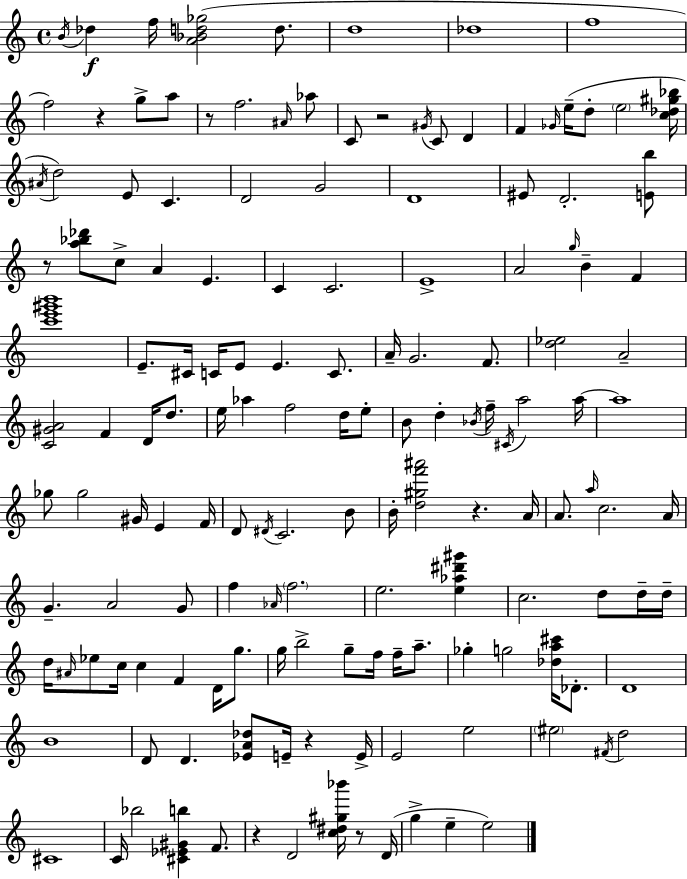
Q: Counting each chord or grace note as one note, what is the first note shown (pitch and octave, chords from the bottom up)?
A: B4